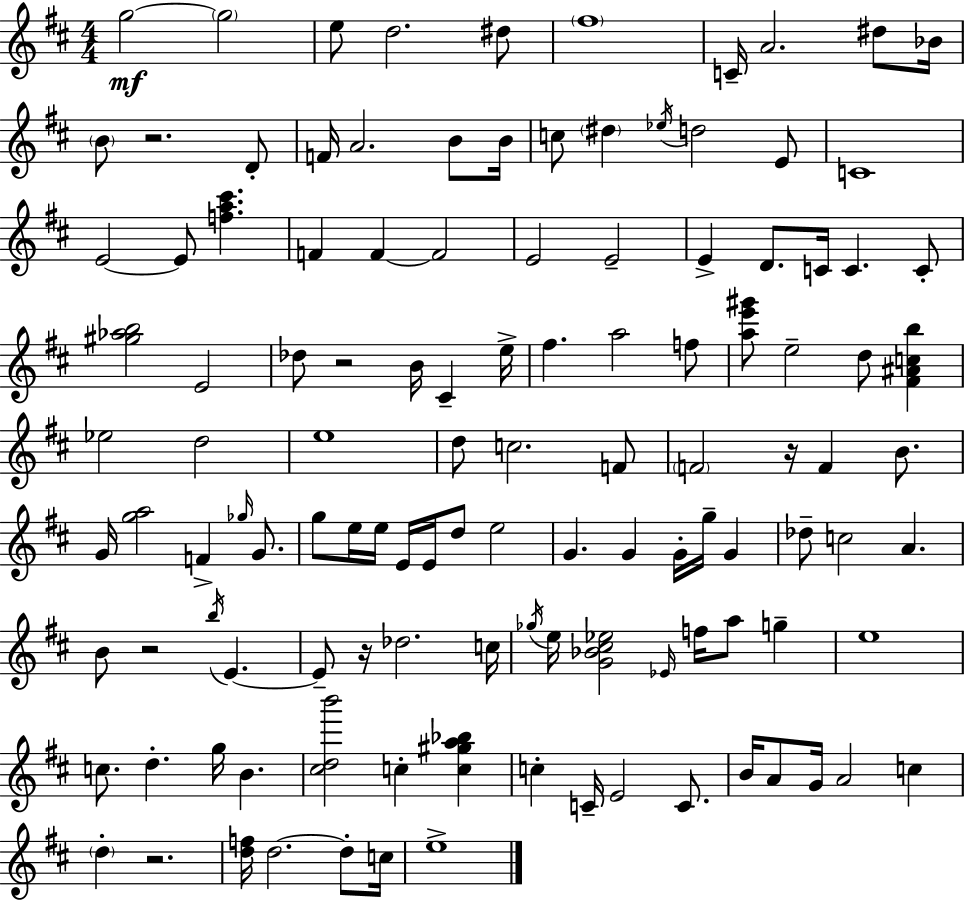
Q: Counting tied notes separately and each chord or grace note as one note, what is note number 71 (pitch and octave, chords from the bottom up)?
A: G4